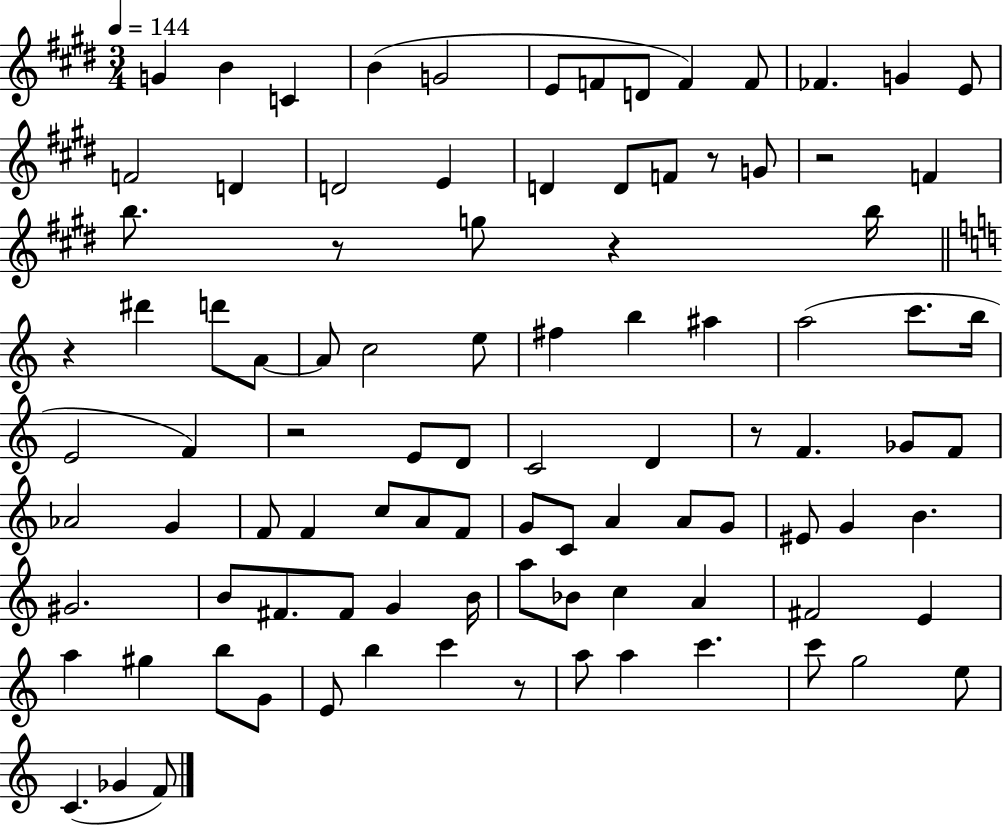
{
  \clef treble
  \numericTimeSignature
  \time 3/4
  \key e \major
  \tempo 4 = 144
  g'4 b'4 c'4 | b'4( g'2 | e'8 f'8 d'8 f'4) f'8 | fes'4. g'4 e'8 | \break f'2 d'4 | d'2 e'4 | d'4 d'8 f'8 r8 g'8 | r2 f'4 | \break b''8. r8 g''8 r4 b''16 | \bar "||" \break \key c \major r4 dis'''4 d'''8 a'8~ | a'8 c''2 e''8 | fis''4 b''4 ais''4 | a''2( c'''8. b''16 | \break e'2 f'4) | r2 e'8 d'8 | c'2 d'4 | r8 f'4. ges'8 f'8 | \break aes'2 g'4 | f'8 f'4 c''8 a'8 f'8 | g'8 c'8 a'4 a'8 g'8 | eis'8 g'4 b'4. | \break gis'2. | b'8 fis'8. fis'8 g'4 b'16 | a''8 bes'8 c''4 a'4 | fis'2 e'4 | \break a''4 gis''4 b''8 g'8 | e'8 b''4 c'''4 r8 | a''8 a''4 c'''4. | c'''8 g''2 e''8 | \break c'4.( ges'4 f'8) | \bar "|."
}